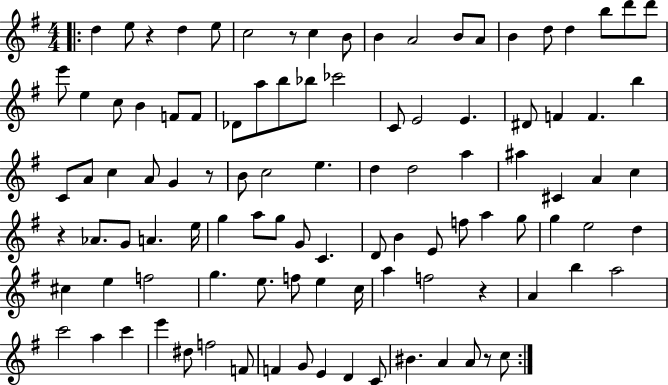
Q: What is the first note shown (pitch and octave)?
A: D5